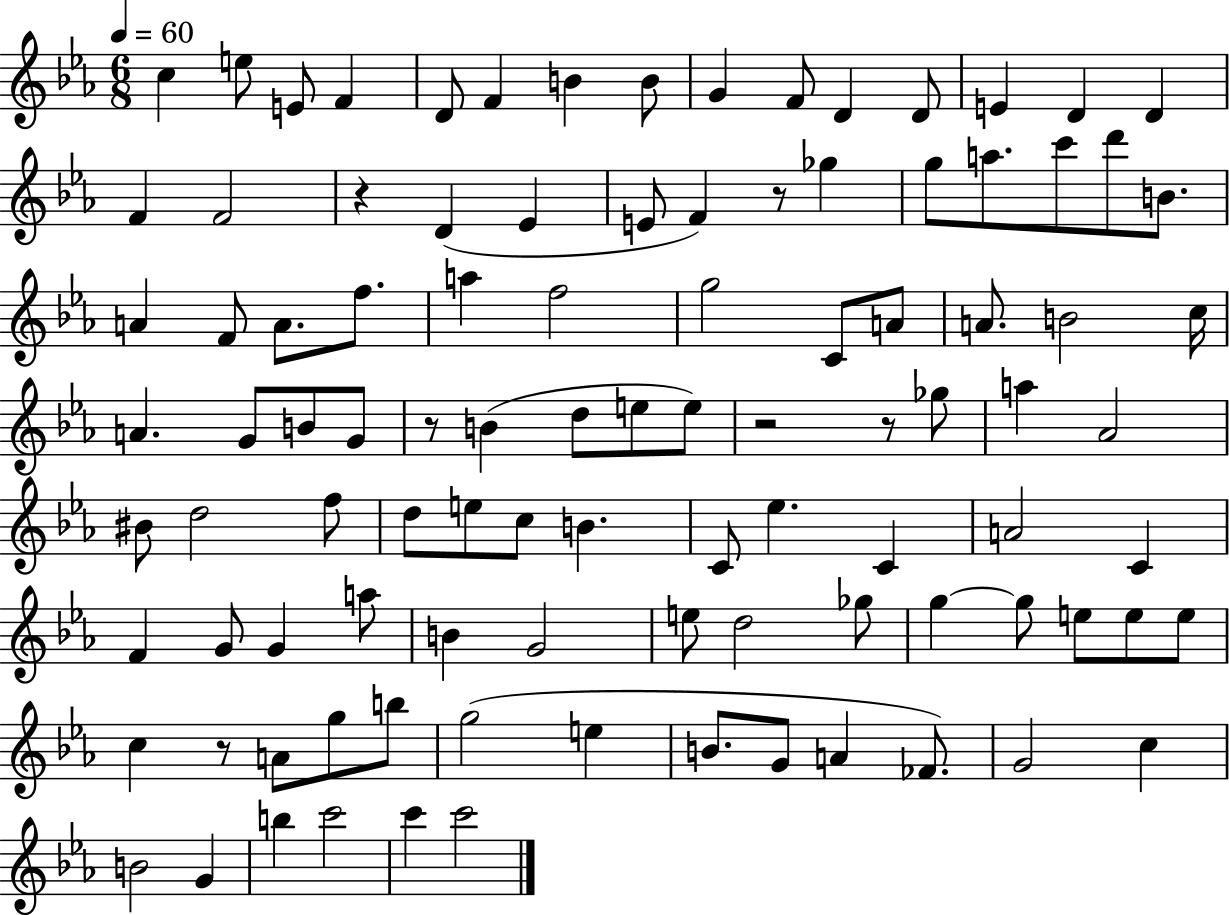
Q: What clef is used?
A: treble